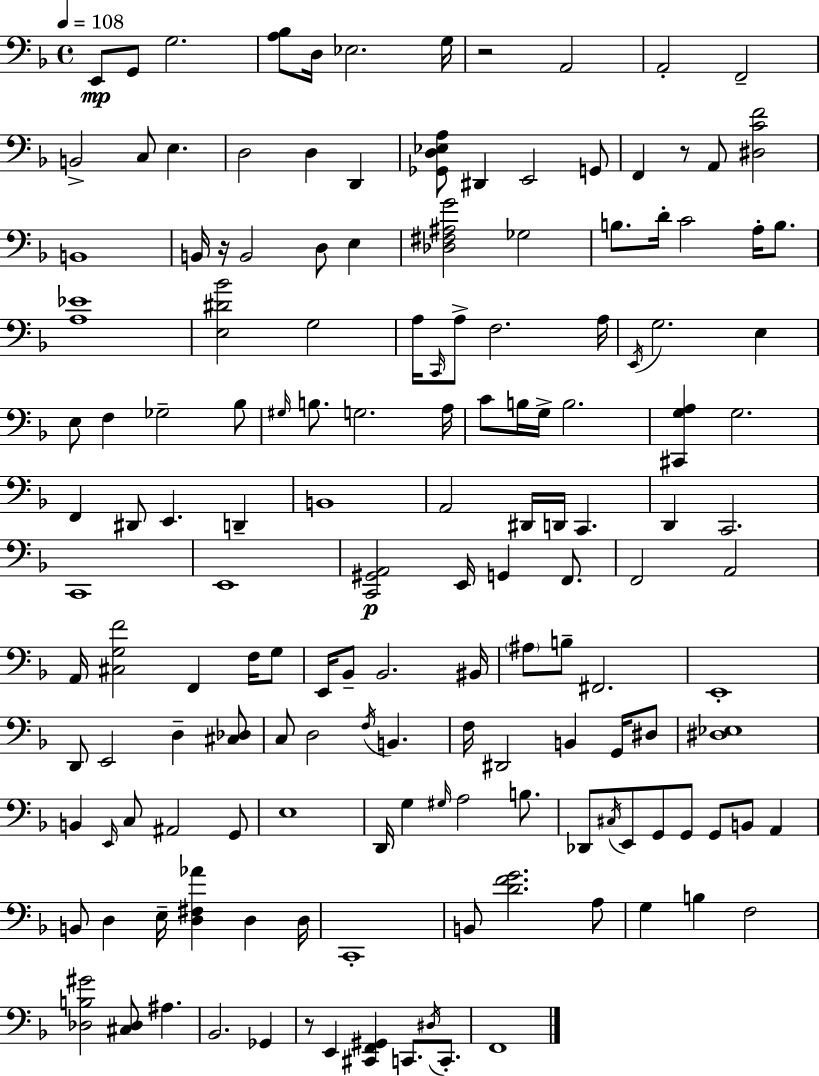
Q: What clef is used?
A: bass